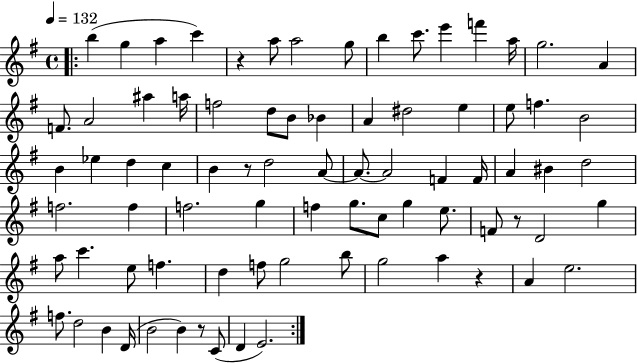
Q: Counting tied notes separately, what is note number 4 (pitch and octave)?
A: C6